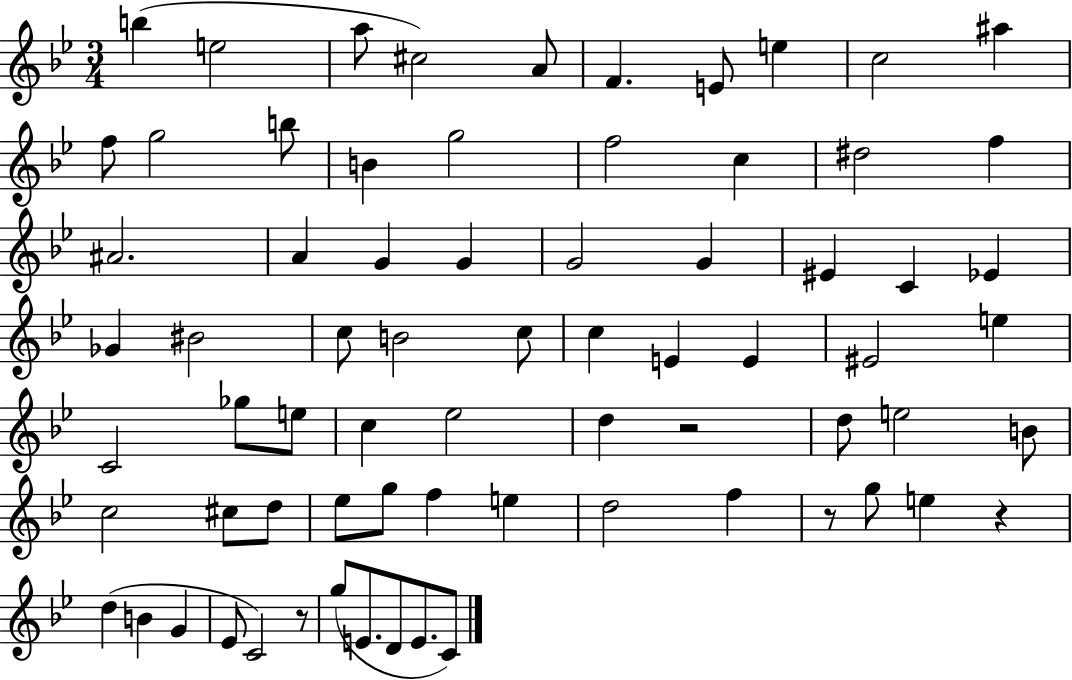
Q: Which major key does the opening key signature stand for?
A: Bb major